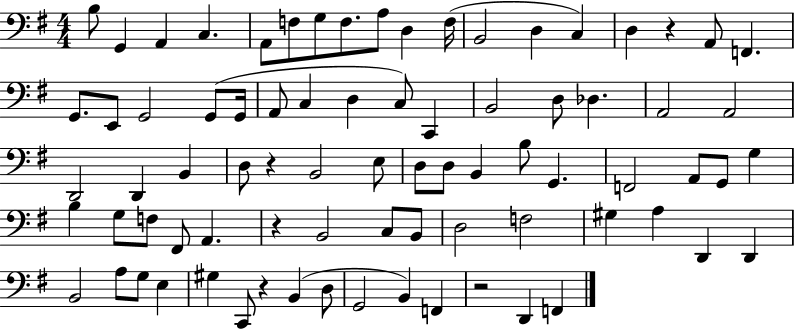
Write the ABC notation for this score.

X:1
T:
M:4/4
L:1/8
K:G clef=bass
B, G,,2 A,,2 C,3 | A,, =F, G, =F,3/2 A, D,2 (=F,/2 | B,,4 D,2 C,2) | D,2 z2 A,, =F,,3 |
G,,3/2 E,, G,,4 (G,, G,,/2 | A,, C,2 D,2 C,) C,,2 | B,,4 D, _D,3 | A,,4 A,,4 |
D,,4 D,,2 B,,2 | D, z2 B,,4 E, | D, D, B,,2 B, G,,3 | =F,,4 A,, G,, G,2 |
B,2 G, =F, ^F,, A,,3 | z2 B,,4 C, B,, | D,4 =F,4 | ^G,2 A,2 D,,2 D,,2 |
B,,4 A, G, E,2 | ^G,2 C,, z2 (B,,2 D, | G,,4 B,,2) =F,,2 | z4 D,,2 =F,,2 |]